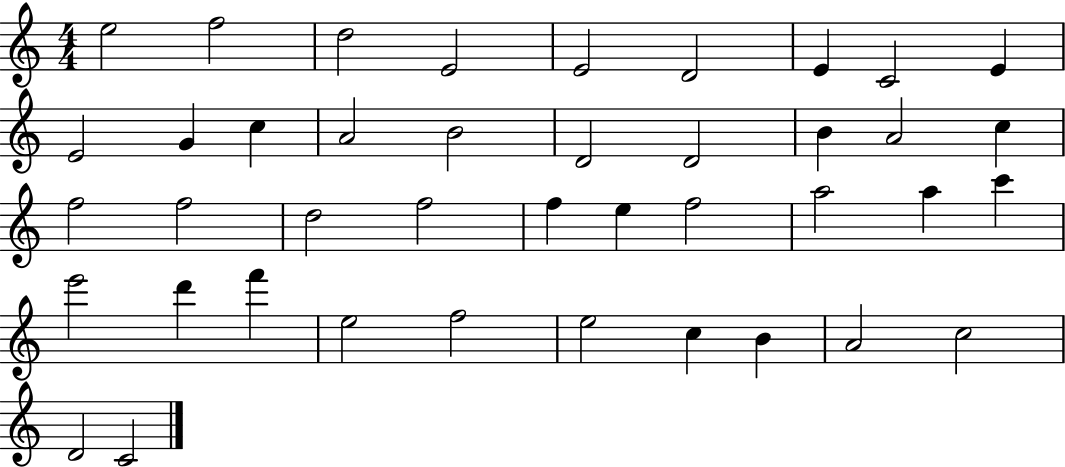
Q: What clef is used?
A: treble